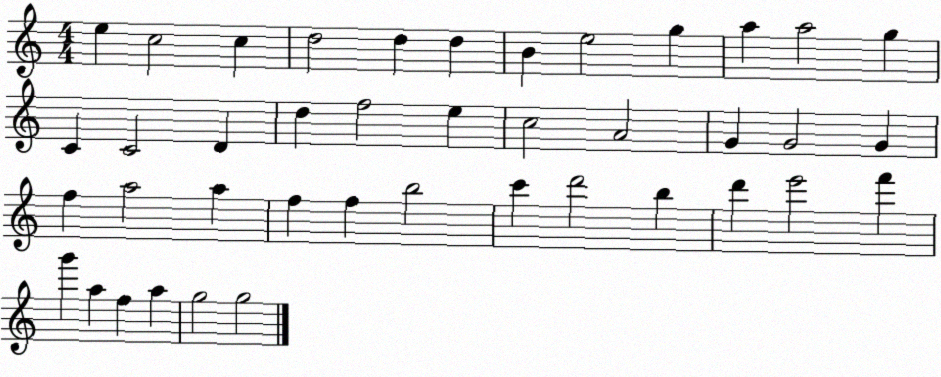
X:1
T:
M:4/4
L:1/8
K:C
e2 c4 c2 | d4 d2 d2 | B2 e4 g2 | a2 a4 g2 |
C2 C4 D2 | d2 f4 e2 | c4 A4 | G2 G4 G2 |
f2 a4 a2 | f2 f2 b4 | c'2 d'4 b2 | d'2 e'4 f'2 |
g'2 a2 f2 a2 | g4 g4 |]